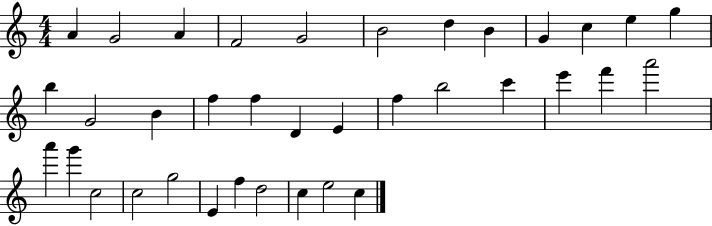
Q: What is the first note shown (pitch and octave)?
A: A4